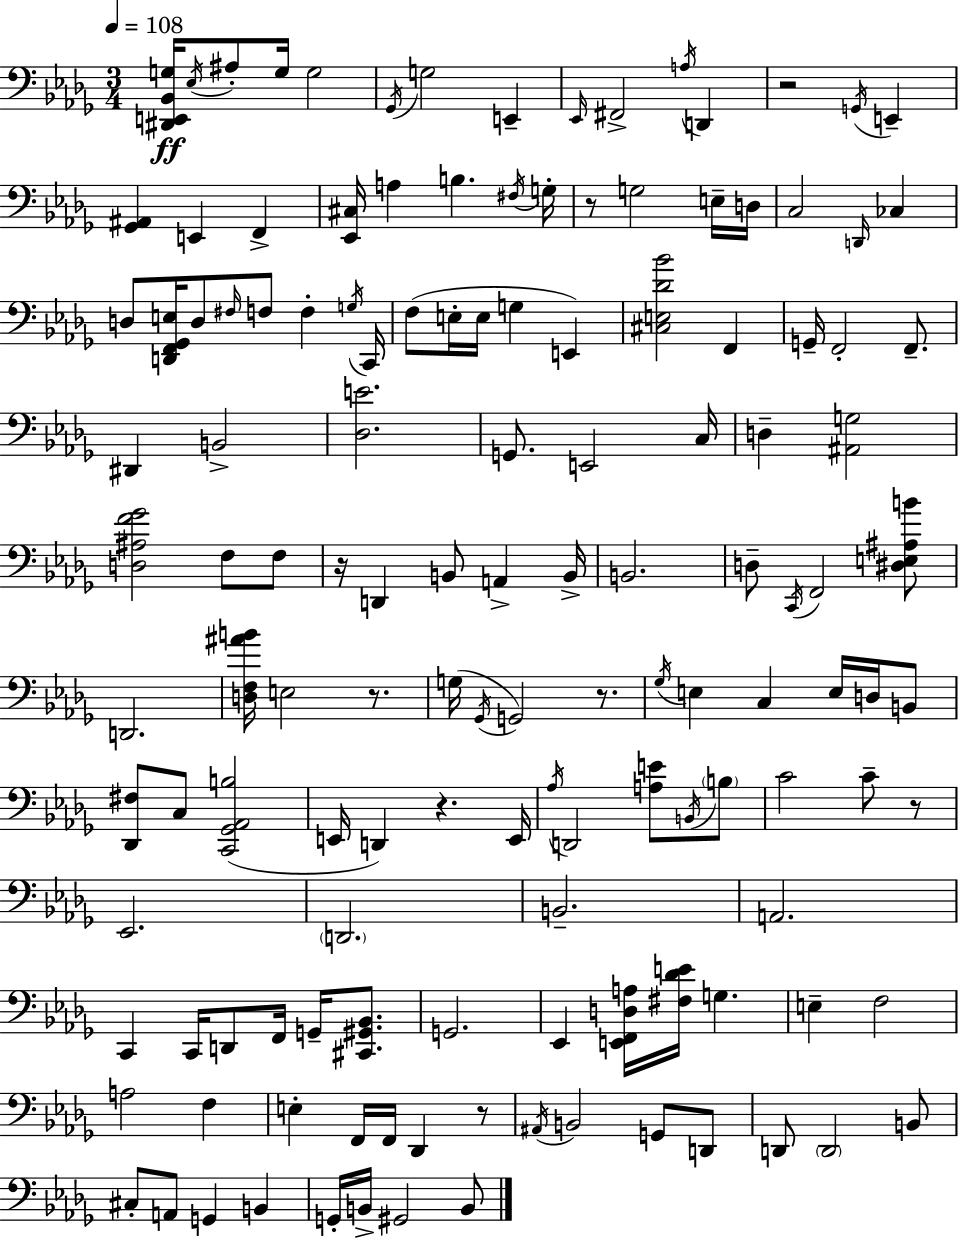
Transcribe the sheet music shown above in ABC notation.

X:1
T:
M:3/4
L:1/8
Q:1/4=108
K:Bbm clef=bass
!ff![^D,,=E,,B,,=G,]/2 {/_E,/2} .^A, =G,/2 =G,4 | {/G,,/2} =G,4 !tenuto!=E,,2 | {E,,/2} !accent!^F,,4 {/=A,/2} =D,,2 | z4 {/=G,,/2} !tenuto!=E,,2 |
[G,,^A,,]2 =E,,2 !accent!F,,2 | [E,,^C,]/2 =A,2 =B,3 {/^F,/2} .=G,/2 | z =G,4 !tenuto!=E,/2 =D,/2 | C,4 {=D,,/2} _C,2 |
=D, [=D,,F,,G,,=E,]/2 =D, {^F,/2} =F, .=F,2 {/=G,/2} C,,/2 | (F, .=E,/2 =E,/2 =G,2 =E,,2) | [^C,=E,DB]4 F,,2 | !tenuto!=G,,/2 .F,,4 !tenuto!F,,3/2 |
^D,,2 !accent!=B,,4 | [D,=E]6 | =G,,3/2 =E,,4 C,/2 | !tenuto!=D,2 [^A,,=G,]4 |
[=D,^A,FG]4 F, F, | z/2 =D,,2 =B,, !accent!=A,,2 !accent!=B,,/2 | =B,,6 | !tenuto!=D, {/C,,/2} F,,4 [^D,=E,^A,=B] |
=D,,6 | [=D,F,^A=B]/2 =E,4 z3/2 | (=G,/2 {/_G,,/2} =G,,4) z3/2 | {/G,/2} =E,2 C,2 =E,/2 =D,/2 =B,, |
[D,,^F,] C, ([C,,G,,A,,=B,]4 | =E,,/2 =D,,2) z3 =E,,/2 | {/A,/2} =D,,4 [=A,=E] {/=B,,/2} =B, | C4 !tenuto!C z |
E,,6 | =D,,6 | !tenuto!=B,,6 | =A,,6 |
C,,2 C,,/2 =D,, F,,/2 !tenuto!=G,,/2 [^C,,^G,,B,,]3/2 | =G,,6 | E,,2 [=E,,F,,=D,=A,]/2 [^F,_D=E]/2 =G,3 | !tenuto!=E,2 F,4 |
=A,4 F,2 | .=E,2 F,,/2 F,,/2 D,,2 z | {/^A,,/2} =B,,4 =G,, =D,, | =D,, =D,,4 =B,, |
.^C, =A,, =G,,2 =B,,2 | .=G,,/2 !accent!=B,,/2 ^G,,4 =B,, |]